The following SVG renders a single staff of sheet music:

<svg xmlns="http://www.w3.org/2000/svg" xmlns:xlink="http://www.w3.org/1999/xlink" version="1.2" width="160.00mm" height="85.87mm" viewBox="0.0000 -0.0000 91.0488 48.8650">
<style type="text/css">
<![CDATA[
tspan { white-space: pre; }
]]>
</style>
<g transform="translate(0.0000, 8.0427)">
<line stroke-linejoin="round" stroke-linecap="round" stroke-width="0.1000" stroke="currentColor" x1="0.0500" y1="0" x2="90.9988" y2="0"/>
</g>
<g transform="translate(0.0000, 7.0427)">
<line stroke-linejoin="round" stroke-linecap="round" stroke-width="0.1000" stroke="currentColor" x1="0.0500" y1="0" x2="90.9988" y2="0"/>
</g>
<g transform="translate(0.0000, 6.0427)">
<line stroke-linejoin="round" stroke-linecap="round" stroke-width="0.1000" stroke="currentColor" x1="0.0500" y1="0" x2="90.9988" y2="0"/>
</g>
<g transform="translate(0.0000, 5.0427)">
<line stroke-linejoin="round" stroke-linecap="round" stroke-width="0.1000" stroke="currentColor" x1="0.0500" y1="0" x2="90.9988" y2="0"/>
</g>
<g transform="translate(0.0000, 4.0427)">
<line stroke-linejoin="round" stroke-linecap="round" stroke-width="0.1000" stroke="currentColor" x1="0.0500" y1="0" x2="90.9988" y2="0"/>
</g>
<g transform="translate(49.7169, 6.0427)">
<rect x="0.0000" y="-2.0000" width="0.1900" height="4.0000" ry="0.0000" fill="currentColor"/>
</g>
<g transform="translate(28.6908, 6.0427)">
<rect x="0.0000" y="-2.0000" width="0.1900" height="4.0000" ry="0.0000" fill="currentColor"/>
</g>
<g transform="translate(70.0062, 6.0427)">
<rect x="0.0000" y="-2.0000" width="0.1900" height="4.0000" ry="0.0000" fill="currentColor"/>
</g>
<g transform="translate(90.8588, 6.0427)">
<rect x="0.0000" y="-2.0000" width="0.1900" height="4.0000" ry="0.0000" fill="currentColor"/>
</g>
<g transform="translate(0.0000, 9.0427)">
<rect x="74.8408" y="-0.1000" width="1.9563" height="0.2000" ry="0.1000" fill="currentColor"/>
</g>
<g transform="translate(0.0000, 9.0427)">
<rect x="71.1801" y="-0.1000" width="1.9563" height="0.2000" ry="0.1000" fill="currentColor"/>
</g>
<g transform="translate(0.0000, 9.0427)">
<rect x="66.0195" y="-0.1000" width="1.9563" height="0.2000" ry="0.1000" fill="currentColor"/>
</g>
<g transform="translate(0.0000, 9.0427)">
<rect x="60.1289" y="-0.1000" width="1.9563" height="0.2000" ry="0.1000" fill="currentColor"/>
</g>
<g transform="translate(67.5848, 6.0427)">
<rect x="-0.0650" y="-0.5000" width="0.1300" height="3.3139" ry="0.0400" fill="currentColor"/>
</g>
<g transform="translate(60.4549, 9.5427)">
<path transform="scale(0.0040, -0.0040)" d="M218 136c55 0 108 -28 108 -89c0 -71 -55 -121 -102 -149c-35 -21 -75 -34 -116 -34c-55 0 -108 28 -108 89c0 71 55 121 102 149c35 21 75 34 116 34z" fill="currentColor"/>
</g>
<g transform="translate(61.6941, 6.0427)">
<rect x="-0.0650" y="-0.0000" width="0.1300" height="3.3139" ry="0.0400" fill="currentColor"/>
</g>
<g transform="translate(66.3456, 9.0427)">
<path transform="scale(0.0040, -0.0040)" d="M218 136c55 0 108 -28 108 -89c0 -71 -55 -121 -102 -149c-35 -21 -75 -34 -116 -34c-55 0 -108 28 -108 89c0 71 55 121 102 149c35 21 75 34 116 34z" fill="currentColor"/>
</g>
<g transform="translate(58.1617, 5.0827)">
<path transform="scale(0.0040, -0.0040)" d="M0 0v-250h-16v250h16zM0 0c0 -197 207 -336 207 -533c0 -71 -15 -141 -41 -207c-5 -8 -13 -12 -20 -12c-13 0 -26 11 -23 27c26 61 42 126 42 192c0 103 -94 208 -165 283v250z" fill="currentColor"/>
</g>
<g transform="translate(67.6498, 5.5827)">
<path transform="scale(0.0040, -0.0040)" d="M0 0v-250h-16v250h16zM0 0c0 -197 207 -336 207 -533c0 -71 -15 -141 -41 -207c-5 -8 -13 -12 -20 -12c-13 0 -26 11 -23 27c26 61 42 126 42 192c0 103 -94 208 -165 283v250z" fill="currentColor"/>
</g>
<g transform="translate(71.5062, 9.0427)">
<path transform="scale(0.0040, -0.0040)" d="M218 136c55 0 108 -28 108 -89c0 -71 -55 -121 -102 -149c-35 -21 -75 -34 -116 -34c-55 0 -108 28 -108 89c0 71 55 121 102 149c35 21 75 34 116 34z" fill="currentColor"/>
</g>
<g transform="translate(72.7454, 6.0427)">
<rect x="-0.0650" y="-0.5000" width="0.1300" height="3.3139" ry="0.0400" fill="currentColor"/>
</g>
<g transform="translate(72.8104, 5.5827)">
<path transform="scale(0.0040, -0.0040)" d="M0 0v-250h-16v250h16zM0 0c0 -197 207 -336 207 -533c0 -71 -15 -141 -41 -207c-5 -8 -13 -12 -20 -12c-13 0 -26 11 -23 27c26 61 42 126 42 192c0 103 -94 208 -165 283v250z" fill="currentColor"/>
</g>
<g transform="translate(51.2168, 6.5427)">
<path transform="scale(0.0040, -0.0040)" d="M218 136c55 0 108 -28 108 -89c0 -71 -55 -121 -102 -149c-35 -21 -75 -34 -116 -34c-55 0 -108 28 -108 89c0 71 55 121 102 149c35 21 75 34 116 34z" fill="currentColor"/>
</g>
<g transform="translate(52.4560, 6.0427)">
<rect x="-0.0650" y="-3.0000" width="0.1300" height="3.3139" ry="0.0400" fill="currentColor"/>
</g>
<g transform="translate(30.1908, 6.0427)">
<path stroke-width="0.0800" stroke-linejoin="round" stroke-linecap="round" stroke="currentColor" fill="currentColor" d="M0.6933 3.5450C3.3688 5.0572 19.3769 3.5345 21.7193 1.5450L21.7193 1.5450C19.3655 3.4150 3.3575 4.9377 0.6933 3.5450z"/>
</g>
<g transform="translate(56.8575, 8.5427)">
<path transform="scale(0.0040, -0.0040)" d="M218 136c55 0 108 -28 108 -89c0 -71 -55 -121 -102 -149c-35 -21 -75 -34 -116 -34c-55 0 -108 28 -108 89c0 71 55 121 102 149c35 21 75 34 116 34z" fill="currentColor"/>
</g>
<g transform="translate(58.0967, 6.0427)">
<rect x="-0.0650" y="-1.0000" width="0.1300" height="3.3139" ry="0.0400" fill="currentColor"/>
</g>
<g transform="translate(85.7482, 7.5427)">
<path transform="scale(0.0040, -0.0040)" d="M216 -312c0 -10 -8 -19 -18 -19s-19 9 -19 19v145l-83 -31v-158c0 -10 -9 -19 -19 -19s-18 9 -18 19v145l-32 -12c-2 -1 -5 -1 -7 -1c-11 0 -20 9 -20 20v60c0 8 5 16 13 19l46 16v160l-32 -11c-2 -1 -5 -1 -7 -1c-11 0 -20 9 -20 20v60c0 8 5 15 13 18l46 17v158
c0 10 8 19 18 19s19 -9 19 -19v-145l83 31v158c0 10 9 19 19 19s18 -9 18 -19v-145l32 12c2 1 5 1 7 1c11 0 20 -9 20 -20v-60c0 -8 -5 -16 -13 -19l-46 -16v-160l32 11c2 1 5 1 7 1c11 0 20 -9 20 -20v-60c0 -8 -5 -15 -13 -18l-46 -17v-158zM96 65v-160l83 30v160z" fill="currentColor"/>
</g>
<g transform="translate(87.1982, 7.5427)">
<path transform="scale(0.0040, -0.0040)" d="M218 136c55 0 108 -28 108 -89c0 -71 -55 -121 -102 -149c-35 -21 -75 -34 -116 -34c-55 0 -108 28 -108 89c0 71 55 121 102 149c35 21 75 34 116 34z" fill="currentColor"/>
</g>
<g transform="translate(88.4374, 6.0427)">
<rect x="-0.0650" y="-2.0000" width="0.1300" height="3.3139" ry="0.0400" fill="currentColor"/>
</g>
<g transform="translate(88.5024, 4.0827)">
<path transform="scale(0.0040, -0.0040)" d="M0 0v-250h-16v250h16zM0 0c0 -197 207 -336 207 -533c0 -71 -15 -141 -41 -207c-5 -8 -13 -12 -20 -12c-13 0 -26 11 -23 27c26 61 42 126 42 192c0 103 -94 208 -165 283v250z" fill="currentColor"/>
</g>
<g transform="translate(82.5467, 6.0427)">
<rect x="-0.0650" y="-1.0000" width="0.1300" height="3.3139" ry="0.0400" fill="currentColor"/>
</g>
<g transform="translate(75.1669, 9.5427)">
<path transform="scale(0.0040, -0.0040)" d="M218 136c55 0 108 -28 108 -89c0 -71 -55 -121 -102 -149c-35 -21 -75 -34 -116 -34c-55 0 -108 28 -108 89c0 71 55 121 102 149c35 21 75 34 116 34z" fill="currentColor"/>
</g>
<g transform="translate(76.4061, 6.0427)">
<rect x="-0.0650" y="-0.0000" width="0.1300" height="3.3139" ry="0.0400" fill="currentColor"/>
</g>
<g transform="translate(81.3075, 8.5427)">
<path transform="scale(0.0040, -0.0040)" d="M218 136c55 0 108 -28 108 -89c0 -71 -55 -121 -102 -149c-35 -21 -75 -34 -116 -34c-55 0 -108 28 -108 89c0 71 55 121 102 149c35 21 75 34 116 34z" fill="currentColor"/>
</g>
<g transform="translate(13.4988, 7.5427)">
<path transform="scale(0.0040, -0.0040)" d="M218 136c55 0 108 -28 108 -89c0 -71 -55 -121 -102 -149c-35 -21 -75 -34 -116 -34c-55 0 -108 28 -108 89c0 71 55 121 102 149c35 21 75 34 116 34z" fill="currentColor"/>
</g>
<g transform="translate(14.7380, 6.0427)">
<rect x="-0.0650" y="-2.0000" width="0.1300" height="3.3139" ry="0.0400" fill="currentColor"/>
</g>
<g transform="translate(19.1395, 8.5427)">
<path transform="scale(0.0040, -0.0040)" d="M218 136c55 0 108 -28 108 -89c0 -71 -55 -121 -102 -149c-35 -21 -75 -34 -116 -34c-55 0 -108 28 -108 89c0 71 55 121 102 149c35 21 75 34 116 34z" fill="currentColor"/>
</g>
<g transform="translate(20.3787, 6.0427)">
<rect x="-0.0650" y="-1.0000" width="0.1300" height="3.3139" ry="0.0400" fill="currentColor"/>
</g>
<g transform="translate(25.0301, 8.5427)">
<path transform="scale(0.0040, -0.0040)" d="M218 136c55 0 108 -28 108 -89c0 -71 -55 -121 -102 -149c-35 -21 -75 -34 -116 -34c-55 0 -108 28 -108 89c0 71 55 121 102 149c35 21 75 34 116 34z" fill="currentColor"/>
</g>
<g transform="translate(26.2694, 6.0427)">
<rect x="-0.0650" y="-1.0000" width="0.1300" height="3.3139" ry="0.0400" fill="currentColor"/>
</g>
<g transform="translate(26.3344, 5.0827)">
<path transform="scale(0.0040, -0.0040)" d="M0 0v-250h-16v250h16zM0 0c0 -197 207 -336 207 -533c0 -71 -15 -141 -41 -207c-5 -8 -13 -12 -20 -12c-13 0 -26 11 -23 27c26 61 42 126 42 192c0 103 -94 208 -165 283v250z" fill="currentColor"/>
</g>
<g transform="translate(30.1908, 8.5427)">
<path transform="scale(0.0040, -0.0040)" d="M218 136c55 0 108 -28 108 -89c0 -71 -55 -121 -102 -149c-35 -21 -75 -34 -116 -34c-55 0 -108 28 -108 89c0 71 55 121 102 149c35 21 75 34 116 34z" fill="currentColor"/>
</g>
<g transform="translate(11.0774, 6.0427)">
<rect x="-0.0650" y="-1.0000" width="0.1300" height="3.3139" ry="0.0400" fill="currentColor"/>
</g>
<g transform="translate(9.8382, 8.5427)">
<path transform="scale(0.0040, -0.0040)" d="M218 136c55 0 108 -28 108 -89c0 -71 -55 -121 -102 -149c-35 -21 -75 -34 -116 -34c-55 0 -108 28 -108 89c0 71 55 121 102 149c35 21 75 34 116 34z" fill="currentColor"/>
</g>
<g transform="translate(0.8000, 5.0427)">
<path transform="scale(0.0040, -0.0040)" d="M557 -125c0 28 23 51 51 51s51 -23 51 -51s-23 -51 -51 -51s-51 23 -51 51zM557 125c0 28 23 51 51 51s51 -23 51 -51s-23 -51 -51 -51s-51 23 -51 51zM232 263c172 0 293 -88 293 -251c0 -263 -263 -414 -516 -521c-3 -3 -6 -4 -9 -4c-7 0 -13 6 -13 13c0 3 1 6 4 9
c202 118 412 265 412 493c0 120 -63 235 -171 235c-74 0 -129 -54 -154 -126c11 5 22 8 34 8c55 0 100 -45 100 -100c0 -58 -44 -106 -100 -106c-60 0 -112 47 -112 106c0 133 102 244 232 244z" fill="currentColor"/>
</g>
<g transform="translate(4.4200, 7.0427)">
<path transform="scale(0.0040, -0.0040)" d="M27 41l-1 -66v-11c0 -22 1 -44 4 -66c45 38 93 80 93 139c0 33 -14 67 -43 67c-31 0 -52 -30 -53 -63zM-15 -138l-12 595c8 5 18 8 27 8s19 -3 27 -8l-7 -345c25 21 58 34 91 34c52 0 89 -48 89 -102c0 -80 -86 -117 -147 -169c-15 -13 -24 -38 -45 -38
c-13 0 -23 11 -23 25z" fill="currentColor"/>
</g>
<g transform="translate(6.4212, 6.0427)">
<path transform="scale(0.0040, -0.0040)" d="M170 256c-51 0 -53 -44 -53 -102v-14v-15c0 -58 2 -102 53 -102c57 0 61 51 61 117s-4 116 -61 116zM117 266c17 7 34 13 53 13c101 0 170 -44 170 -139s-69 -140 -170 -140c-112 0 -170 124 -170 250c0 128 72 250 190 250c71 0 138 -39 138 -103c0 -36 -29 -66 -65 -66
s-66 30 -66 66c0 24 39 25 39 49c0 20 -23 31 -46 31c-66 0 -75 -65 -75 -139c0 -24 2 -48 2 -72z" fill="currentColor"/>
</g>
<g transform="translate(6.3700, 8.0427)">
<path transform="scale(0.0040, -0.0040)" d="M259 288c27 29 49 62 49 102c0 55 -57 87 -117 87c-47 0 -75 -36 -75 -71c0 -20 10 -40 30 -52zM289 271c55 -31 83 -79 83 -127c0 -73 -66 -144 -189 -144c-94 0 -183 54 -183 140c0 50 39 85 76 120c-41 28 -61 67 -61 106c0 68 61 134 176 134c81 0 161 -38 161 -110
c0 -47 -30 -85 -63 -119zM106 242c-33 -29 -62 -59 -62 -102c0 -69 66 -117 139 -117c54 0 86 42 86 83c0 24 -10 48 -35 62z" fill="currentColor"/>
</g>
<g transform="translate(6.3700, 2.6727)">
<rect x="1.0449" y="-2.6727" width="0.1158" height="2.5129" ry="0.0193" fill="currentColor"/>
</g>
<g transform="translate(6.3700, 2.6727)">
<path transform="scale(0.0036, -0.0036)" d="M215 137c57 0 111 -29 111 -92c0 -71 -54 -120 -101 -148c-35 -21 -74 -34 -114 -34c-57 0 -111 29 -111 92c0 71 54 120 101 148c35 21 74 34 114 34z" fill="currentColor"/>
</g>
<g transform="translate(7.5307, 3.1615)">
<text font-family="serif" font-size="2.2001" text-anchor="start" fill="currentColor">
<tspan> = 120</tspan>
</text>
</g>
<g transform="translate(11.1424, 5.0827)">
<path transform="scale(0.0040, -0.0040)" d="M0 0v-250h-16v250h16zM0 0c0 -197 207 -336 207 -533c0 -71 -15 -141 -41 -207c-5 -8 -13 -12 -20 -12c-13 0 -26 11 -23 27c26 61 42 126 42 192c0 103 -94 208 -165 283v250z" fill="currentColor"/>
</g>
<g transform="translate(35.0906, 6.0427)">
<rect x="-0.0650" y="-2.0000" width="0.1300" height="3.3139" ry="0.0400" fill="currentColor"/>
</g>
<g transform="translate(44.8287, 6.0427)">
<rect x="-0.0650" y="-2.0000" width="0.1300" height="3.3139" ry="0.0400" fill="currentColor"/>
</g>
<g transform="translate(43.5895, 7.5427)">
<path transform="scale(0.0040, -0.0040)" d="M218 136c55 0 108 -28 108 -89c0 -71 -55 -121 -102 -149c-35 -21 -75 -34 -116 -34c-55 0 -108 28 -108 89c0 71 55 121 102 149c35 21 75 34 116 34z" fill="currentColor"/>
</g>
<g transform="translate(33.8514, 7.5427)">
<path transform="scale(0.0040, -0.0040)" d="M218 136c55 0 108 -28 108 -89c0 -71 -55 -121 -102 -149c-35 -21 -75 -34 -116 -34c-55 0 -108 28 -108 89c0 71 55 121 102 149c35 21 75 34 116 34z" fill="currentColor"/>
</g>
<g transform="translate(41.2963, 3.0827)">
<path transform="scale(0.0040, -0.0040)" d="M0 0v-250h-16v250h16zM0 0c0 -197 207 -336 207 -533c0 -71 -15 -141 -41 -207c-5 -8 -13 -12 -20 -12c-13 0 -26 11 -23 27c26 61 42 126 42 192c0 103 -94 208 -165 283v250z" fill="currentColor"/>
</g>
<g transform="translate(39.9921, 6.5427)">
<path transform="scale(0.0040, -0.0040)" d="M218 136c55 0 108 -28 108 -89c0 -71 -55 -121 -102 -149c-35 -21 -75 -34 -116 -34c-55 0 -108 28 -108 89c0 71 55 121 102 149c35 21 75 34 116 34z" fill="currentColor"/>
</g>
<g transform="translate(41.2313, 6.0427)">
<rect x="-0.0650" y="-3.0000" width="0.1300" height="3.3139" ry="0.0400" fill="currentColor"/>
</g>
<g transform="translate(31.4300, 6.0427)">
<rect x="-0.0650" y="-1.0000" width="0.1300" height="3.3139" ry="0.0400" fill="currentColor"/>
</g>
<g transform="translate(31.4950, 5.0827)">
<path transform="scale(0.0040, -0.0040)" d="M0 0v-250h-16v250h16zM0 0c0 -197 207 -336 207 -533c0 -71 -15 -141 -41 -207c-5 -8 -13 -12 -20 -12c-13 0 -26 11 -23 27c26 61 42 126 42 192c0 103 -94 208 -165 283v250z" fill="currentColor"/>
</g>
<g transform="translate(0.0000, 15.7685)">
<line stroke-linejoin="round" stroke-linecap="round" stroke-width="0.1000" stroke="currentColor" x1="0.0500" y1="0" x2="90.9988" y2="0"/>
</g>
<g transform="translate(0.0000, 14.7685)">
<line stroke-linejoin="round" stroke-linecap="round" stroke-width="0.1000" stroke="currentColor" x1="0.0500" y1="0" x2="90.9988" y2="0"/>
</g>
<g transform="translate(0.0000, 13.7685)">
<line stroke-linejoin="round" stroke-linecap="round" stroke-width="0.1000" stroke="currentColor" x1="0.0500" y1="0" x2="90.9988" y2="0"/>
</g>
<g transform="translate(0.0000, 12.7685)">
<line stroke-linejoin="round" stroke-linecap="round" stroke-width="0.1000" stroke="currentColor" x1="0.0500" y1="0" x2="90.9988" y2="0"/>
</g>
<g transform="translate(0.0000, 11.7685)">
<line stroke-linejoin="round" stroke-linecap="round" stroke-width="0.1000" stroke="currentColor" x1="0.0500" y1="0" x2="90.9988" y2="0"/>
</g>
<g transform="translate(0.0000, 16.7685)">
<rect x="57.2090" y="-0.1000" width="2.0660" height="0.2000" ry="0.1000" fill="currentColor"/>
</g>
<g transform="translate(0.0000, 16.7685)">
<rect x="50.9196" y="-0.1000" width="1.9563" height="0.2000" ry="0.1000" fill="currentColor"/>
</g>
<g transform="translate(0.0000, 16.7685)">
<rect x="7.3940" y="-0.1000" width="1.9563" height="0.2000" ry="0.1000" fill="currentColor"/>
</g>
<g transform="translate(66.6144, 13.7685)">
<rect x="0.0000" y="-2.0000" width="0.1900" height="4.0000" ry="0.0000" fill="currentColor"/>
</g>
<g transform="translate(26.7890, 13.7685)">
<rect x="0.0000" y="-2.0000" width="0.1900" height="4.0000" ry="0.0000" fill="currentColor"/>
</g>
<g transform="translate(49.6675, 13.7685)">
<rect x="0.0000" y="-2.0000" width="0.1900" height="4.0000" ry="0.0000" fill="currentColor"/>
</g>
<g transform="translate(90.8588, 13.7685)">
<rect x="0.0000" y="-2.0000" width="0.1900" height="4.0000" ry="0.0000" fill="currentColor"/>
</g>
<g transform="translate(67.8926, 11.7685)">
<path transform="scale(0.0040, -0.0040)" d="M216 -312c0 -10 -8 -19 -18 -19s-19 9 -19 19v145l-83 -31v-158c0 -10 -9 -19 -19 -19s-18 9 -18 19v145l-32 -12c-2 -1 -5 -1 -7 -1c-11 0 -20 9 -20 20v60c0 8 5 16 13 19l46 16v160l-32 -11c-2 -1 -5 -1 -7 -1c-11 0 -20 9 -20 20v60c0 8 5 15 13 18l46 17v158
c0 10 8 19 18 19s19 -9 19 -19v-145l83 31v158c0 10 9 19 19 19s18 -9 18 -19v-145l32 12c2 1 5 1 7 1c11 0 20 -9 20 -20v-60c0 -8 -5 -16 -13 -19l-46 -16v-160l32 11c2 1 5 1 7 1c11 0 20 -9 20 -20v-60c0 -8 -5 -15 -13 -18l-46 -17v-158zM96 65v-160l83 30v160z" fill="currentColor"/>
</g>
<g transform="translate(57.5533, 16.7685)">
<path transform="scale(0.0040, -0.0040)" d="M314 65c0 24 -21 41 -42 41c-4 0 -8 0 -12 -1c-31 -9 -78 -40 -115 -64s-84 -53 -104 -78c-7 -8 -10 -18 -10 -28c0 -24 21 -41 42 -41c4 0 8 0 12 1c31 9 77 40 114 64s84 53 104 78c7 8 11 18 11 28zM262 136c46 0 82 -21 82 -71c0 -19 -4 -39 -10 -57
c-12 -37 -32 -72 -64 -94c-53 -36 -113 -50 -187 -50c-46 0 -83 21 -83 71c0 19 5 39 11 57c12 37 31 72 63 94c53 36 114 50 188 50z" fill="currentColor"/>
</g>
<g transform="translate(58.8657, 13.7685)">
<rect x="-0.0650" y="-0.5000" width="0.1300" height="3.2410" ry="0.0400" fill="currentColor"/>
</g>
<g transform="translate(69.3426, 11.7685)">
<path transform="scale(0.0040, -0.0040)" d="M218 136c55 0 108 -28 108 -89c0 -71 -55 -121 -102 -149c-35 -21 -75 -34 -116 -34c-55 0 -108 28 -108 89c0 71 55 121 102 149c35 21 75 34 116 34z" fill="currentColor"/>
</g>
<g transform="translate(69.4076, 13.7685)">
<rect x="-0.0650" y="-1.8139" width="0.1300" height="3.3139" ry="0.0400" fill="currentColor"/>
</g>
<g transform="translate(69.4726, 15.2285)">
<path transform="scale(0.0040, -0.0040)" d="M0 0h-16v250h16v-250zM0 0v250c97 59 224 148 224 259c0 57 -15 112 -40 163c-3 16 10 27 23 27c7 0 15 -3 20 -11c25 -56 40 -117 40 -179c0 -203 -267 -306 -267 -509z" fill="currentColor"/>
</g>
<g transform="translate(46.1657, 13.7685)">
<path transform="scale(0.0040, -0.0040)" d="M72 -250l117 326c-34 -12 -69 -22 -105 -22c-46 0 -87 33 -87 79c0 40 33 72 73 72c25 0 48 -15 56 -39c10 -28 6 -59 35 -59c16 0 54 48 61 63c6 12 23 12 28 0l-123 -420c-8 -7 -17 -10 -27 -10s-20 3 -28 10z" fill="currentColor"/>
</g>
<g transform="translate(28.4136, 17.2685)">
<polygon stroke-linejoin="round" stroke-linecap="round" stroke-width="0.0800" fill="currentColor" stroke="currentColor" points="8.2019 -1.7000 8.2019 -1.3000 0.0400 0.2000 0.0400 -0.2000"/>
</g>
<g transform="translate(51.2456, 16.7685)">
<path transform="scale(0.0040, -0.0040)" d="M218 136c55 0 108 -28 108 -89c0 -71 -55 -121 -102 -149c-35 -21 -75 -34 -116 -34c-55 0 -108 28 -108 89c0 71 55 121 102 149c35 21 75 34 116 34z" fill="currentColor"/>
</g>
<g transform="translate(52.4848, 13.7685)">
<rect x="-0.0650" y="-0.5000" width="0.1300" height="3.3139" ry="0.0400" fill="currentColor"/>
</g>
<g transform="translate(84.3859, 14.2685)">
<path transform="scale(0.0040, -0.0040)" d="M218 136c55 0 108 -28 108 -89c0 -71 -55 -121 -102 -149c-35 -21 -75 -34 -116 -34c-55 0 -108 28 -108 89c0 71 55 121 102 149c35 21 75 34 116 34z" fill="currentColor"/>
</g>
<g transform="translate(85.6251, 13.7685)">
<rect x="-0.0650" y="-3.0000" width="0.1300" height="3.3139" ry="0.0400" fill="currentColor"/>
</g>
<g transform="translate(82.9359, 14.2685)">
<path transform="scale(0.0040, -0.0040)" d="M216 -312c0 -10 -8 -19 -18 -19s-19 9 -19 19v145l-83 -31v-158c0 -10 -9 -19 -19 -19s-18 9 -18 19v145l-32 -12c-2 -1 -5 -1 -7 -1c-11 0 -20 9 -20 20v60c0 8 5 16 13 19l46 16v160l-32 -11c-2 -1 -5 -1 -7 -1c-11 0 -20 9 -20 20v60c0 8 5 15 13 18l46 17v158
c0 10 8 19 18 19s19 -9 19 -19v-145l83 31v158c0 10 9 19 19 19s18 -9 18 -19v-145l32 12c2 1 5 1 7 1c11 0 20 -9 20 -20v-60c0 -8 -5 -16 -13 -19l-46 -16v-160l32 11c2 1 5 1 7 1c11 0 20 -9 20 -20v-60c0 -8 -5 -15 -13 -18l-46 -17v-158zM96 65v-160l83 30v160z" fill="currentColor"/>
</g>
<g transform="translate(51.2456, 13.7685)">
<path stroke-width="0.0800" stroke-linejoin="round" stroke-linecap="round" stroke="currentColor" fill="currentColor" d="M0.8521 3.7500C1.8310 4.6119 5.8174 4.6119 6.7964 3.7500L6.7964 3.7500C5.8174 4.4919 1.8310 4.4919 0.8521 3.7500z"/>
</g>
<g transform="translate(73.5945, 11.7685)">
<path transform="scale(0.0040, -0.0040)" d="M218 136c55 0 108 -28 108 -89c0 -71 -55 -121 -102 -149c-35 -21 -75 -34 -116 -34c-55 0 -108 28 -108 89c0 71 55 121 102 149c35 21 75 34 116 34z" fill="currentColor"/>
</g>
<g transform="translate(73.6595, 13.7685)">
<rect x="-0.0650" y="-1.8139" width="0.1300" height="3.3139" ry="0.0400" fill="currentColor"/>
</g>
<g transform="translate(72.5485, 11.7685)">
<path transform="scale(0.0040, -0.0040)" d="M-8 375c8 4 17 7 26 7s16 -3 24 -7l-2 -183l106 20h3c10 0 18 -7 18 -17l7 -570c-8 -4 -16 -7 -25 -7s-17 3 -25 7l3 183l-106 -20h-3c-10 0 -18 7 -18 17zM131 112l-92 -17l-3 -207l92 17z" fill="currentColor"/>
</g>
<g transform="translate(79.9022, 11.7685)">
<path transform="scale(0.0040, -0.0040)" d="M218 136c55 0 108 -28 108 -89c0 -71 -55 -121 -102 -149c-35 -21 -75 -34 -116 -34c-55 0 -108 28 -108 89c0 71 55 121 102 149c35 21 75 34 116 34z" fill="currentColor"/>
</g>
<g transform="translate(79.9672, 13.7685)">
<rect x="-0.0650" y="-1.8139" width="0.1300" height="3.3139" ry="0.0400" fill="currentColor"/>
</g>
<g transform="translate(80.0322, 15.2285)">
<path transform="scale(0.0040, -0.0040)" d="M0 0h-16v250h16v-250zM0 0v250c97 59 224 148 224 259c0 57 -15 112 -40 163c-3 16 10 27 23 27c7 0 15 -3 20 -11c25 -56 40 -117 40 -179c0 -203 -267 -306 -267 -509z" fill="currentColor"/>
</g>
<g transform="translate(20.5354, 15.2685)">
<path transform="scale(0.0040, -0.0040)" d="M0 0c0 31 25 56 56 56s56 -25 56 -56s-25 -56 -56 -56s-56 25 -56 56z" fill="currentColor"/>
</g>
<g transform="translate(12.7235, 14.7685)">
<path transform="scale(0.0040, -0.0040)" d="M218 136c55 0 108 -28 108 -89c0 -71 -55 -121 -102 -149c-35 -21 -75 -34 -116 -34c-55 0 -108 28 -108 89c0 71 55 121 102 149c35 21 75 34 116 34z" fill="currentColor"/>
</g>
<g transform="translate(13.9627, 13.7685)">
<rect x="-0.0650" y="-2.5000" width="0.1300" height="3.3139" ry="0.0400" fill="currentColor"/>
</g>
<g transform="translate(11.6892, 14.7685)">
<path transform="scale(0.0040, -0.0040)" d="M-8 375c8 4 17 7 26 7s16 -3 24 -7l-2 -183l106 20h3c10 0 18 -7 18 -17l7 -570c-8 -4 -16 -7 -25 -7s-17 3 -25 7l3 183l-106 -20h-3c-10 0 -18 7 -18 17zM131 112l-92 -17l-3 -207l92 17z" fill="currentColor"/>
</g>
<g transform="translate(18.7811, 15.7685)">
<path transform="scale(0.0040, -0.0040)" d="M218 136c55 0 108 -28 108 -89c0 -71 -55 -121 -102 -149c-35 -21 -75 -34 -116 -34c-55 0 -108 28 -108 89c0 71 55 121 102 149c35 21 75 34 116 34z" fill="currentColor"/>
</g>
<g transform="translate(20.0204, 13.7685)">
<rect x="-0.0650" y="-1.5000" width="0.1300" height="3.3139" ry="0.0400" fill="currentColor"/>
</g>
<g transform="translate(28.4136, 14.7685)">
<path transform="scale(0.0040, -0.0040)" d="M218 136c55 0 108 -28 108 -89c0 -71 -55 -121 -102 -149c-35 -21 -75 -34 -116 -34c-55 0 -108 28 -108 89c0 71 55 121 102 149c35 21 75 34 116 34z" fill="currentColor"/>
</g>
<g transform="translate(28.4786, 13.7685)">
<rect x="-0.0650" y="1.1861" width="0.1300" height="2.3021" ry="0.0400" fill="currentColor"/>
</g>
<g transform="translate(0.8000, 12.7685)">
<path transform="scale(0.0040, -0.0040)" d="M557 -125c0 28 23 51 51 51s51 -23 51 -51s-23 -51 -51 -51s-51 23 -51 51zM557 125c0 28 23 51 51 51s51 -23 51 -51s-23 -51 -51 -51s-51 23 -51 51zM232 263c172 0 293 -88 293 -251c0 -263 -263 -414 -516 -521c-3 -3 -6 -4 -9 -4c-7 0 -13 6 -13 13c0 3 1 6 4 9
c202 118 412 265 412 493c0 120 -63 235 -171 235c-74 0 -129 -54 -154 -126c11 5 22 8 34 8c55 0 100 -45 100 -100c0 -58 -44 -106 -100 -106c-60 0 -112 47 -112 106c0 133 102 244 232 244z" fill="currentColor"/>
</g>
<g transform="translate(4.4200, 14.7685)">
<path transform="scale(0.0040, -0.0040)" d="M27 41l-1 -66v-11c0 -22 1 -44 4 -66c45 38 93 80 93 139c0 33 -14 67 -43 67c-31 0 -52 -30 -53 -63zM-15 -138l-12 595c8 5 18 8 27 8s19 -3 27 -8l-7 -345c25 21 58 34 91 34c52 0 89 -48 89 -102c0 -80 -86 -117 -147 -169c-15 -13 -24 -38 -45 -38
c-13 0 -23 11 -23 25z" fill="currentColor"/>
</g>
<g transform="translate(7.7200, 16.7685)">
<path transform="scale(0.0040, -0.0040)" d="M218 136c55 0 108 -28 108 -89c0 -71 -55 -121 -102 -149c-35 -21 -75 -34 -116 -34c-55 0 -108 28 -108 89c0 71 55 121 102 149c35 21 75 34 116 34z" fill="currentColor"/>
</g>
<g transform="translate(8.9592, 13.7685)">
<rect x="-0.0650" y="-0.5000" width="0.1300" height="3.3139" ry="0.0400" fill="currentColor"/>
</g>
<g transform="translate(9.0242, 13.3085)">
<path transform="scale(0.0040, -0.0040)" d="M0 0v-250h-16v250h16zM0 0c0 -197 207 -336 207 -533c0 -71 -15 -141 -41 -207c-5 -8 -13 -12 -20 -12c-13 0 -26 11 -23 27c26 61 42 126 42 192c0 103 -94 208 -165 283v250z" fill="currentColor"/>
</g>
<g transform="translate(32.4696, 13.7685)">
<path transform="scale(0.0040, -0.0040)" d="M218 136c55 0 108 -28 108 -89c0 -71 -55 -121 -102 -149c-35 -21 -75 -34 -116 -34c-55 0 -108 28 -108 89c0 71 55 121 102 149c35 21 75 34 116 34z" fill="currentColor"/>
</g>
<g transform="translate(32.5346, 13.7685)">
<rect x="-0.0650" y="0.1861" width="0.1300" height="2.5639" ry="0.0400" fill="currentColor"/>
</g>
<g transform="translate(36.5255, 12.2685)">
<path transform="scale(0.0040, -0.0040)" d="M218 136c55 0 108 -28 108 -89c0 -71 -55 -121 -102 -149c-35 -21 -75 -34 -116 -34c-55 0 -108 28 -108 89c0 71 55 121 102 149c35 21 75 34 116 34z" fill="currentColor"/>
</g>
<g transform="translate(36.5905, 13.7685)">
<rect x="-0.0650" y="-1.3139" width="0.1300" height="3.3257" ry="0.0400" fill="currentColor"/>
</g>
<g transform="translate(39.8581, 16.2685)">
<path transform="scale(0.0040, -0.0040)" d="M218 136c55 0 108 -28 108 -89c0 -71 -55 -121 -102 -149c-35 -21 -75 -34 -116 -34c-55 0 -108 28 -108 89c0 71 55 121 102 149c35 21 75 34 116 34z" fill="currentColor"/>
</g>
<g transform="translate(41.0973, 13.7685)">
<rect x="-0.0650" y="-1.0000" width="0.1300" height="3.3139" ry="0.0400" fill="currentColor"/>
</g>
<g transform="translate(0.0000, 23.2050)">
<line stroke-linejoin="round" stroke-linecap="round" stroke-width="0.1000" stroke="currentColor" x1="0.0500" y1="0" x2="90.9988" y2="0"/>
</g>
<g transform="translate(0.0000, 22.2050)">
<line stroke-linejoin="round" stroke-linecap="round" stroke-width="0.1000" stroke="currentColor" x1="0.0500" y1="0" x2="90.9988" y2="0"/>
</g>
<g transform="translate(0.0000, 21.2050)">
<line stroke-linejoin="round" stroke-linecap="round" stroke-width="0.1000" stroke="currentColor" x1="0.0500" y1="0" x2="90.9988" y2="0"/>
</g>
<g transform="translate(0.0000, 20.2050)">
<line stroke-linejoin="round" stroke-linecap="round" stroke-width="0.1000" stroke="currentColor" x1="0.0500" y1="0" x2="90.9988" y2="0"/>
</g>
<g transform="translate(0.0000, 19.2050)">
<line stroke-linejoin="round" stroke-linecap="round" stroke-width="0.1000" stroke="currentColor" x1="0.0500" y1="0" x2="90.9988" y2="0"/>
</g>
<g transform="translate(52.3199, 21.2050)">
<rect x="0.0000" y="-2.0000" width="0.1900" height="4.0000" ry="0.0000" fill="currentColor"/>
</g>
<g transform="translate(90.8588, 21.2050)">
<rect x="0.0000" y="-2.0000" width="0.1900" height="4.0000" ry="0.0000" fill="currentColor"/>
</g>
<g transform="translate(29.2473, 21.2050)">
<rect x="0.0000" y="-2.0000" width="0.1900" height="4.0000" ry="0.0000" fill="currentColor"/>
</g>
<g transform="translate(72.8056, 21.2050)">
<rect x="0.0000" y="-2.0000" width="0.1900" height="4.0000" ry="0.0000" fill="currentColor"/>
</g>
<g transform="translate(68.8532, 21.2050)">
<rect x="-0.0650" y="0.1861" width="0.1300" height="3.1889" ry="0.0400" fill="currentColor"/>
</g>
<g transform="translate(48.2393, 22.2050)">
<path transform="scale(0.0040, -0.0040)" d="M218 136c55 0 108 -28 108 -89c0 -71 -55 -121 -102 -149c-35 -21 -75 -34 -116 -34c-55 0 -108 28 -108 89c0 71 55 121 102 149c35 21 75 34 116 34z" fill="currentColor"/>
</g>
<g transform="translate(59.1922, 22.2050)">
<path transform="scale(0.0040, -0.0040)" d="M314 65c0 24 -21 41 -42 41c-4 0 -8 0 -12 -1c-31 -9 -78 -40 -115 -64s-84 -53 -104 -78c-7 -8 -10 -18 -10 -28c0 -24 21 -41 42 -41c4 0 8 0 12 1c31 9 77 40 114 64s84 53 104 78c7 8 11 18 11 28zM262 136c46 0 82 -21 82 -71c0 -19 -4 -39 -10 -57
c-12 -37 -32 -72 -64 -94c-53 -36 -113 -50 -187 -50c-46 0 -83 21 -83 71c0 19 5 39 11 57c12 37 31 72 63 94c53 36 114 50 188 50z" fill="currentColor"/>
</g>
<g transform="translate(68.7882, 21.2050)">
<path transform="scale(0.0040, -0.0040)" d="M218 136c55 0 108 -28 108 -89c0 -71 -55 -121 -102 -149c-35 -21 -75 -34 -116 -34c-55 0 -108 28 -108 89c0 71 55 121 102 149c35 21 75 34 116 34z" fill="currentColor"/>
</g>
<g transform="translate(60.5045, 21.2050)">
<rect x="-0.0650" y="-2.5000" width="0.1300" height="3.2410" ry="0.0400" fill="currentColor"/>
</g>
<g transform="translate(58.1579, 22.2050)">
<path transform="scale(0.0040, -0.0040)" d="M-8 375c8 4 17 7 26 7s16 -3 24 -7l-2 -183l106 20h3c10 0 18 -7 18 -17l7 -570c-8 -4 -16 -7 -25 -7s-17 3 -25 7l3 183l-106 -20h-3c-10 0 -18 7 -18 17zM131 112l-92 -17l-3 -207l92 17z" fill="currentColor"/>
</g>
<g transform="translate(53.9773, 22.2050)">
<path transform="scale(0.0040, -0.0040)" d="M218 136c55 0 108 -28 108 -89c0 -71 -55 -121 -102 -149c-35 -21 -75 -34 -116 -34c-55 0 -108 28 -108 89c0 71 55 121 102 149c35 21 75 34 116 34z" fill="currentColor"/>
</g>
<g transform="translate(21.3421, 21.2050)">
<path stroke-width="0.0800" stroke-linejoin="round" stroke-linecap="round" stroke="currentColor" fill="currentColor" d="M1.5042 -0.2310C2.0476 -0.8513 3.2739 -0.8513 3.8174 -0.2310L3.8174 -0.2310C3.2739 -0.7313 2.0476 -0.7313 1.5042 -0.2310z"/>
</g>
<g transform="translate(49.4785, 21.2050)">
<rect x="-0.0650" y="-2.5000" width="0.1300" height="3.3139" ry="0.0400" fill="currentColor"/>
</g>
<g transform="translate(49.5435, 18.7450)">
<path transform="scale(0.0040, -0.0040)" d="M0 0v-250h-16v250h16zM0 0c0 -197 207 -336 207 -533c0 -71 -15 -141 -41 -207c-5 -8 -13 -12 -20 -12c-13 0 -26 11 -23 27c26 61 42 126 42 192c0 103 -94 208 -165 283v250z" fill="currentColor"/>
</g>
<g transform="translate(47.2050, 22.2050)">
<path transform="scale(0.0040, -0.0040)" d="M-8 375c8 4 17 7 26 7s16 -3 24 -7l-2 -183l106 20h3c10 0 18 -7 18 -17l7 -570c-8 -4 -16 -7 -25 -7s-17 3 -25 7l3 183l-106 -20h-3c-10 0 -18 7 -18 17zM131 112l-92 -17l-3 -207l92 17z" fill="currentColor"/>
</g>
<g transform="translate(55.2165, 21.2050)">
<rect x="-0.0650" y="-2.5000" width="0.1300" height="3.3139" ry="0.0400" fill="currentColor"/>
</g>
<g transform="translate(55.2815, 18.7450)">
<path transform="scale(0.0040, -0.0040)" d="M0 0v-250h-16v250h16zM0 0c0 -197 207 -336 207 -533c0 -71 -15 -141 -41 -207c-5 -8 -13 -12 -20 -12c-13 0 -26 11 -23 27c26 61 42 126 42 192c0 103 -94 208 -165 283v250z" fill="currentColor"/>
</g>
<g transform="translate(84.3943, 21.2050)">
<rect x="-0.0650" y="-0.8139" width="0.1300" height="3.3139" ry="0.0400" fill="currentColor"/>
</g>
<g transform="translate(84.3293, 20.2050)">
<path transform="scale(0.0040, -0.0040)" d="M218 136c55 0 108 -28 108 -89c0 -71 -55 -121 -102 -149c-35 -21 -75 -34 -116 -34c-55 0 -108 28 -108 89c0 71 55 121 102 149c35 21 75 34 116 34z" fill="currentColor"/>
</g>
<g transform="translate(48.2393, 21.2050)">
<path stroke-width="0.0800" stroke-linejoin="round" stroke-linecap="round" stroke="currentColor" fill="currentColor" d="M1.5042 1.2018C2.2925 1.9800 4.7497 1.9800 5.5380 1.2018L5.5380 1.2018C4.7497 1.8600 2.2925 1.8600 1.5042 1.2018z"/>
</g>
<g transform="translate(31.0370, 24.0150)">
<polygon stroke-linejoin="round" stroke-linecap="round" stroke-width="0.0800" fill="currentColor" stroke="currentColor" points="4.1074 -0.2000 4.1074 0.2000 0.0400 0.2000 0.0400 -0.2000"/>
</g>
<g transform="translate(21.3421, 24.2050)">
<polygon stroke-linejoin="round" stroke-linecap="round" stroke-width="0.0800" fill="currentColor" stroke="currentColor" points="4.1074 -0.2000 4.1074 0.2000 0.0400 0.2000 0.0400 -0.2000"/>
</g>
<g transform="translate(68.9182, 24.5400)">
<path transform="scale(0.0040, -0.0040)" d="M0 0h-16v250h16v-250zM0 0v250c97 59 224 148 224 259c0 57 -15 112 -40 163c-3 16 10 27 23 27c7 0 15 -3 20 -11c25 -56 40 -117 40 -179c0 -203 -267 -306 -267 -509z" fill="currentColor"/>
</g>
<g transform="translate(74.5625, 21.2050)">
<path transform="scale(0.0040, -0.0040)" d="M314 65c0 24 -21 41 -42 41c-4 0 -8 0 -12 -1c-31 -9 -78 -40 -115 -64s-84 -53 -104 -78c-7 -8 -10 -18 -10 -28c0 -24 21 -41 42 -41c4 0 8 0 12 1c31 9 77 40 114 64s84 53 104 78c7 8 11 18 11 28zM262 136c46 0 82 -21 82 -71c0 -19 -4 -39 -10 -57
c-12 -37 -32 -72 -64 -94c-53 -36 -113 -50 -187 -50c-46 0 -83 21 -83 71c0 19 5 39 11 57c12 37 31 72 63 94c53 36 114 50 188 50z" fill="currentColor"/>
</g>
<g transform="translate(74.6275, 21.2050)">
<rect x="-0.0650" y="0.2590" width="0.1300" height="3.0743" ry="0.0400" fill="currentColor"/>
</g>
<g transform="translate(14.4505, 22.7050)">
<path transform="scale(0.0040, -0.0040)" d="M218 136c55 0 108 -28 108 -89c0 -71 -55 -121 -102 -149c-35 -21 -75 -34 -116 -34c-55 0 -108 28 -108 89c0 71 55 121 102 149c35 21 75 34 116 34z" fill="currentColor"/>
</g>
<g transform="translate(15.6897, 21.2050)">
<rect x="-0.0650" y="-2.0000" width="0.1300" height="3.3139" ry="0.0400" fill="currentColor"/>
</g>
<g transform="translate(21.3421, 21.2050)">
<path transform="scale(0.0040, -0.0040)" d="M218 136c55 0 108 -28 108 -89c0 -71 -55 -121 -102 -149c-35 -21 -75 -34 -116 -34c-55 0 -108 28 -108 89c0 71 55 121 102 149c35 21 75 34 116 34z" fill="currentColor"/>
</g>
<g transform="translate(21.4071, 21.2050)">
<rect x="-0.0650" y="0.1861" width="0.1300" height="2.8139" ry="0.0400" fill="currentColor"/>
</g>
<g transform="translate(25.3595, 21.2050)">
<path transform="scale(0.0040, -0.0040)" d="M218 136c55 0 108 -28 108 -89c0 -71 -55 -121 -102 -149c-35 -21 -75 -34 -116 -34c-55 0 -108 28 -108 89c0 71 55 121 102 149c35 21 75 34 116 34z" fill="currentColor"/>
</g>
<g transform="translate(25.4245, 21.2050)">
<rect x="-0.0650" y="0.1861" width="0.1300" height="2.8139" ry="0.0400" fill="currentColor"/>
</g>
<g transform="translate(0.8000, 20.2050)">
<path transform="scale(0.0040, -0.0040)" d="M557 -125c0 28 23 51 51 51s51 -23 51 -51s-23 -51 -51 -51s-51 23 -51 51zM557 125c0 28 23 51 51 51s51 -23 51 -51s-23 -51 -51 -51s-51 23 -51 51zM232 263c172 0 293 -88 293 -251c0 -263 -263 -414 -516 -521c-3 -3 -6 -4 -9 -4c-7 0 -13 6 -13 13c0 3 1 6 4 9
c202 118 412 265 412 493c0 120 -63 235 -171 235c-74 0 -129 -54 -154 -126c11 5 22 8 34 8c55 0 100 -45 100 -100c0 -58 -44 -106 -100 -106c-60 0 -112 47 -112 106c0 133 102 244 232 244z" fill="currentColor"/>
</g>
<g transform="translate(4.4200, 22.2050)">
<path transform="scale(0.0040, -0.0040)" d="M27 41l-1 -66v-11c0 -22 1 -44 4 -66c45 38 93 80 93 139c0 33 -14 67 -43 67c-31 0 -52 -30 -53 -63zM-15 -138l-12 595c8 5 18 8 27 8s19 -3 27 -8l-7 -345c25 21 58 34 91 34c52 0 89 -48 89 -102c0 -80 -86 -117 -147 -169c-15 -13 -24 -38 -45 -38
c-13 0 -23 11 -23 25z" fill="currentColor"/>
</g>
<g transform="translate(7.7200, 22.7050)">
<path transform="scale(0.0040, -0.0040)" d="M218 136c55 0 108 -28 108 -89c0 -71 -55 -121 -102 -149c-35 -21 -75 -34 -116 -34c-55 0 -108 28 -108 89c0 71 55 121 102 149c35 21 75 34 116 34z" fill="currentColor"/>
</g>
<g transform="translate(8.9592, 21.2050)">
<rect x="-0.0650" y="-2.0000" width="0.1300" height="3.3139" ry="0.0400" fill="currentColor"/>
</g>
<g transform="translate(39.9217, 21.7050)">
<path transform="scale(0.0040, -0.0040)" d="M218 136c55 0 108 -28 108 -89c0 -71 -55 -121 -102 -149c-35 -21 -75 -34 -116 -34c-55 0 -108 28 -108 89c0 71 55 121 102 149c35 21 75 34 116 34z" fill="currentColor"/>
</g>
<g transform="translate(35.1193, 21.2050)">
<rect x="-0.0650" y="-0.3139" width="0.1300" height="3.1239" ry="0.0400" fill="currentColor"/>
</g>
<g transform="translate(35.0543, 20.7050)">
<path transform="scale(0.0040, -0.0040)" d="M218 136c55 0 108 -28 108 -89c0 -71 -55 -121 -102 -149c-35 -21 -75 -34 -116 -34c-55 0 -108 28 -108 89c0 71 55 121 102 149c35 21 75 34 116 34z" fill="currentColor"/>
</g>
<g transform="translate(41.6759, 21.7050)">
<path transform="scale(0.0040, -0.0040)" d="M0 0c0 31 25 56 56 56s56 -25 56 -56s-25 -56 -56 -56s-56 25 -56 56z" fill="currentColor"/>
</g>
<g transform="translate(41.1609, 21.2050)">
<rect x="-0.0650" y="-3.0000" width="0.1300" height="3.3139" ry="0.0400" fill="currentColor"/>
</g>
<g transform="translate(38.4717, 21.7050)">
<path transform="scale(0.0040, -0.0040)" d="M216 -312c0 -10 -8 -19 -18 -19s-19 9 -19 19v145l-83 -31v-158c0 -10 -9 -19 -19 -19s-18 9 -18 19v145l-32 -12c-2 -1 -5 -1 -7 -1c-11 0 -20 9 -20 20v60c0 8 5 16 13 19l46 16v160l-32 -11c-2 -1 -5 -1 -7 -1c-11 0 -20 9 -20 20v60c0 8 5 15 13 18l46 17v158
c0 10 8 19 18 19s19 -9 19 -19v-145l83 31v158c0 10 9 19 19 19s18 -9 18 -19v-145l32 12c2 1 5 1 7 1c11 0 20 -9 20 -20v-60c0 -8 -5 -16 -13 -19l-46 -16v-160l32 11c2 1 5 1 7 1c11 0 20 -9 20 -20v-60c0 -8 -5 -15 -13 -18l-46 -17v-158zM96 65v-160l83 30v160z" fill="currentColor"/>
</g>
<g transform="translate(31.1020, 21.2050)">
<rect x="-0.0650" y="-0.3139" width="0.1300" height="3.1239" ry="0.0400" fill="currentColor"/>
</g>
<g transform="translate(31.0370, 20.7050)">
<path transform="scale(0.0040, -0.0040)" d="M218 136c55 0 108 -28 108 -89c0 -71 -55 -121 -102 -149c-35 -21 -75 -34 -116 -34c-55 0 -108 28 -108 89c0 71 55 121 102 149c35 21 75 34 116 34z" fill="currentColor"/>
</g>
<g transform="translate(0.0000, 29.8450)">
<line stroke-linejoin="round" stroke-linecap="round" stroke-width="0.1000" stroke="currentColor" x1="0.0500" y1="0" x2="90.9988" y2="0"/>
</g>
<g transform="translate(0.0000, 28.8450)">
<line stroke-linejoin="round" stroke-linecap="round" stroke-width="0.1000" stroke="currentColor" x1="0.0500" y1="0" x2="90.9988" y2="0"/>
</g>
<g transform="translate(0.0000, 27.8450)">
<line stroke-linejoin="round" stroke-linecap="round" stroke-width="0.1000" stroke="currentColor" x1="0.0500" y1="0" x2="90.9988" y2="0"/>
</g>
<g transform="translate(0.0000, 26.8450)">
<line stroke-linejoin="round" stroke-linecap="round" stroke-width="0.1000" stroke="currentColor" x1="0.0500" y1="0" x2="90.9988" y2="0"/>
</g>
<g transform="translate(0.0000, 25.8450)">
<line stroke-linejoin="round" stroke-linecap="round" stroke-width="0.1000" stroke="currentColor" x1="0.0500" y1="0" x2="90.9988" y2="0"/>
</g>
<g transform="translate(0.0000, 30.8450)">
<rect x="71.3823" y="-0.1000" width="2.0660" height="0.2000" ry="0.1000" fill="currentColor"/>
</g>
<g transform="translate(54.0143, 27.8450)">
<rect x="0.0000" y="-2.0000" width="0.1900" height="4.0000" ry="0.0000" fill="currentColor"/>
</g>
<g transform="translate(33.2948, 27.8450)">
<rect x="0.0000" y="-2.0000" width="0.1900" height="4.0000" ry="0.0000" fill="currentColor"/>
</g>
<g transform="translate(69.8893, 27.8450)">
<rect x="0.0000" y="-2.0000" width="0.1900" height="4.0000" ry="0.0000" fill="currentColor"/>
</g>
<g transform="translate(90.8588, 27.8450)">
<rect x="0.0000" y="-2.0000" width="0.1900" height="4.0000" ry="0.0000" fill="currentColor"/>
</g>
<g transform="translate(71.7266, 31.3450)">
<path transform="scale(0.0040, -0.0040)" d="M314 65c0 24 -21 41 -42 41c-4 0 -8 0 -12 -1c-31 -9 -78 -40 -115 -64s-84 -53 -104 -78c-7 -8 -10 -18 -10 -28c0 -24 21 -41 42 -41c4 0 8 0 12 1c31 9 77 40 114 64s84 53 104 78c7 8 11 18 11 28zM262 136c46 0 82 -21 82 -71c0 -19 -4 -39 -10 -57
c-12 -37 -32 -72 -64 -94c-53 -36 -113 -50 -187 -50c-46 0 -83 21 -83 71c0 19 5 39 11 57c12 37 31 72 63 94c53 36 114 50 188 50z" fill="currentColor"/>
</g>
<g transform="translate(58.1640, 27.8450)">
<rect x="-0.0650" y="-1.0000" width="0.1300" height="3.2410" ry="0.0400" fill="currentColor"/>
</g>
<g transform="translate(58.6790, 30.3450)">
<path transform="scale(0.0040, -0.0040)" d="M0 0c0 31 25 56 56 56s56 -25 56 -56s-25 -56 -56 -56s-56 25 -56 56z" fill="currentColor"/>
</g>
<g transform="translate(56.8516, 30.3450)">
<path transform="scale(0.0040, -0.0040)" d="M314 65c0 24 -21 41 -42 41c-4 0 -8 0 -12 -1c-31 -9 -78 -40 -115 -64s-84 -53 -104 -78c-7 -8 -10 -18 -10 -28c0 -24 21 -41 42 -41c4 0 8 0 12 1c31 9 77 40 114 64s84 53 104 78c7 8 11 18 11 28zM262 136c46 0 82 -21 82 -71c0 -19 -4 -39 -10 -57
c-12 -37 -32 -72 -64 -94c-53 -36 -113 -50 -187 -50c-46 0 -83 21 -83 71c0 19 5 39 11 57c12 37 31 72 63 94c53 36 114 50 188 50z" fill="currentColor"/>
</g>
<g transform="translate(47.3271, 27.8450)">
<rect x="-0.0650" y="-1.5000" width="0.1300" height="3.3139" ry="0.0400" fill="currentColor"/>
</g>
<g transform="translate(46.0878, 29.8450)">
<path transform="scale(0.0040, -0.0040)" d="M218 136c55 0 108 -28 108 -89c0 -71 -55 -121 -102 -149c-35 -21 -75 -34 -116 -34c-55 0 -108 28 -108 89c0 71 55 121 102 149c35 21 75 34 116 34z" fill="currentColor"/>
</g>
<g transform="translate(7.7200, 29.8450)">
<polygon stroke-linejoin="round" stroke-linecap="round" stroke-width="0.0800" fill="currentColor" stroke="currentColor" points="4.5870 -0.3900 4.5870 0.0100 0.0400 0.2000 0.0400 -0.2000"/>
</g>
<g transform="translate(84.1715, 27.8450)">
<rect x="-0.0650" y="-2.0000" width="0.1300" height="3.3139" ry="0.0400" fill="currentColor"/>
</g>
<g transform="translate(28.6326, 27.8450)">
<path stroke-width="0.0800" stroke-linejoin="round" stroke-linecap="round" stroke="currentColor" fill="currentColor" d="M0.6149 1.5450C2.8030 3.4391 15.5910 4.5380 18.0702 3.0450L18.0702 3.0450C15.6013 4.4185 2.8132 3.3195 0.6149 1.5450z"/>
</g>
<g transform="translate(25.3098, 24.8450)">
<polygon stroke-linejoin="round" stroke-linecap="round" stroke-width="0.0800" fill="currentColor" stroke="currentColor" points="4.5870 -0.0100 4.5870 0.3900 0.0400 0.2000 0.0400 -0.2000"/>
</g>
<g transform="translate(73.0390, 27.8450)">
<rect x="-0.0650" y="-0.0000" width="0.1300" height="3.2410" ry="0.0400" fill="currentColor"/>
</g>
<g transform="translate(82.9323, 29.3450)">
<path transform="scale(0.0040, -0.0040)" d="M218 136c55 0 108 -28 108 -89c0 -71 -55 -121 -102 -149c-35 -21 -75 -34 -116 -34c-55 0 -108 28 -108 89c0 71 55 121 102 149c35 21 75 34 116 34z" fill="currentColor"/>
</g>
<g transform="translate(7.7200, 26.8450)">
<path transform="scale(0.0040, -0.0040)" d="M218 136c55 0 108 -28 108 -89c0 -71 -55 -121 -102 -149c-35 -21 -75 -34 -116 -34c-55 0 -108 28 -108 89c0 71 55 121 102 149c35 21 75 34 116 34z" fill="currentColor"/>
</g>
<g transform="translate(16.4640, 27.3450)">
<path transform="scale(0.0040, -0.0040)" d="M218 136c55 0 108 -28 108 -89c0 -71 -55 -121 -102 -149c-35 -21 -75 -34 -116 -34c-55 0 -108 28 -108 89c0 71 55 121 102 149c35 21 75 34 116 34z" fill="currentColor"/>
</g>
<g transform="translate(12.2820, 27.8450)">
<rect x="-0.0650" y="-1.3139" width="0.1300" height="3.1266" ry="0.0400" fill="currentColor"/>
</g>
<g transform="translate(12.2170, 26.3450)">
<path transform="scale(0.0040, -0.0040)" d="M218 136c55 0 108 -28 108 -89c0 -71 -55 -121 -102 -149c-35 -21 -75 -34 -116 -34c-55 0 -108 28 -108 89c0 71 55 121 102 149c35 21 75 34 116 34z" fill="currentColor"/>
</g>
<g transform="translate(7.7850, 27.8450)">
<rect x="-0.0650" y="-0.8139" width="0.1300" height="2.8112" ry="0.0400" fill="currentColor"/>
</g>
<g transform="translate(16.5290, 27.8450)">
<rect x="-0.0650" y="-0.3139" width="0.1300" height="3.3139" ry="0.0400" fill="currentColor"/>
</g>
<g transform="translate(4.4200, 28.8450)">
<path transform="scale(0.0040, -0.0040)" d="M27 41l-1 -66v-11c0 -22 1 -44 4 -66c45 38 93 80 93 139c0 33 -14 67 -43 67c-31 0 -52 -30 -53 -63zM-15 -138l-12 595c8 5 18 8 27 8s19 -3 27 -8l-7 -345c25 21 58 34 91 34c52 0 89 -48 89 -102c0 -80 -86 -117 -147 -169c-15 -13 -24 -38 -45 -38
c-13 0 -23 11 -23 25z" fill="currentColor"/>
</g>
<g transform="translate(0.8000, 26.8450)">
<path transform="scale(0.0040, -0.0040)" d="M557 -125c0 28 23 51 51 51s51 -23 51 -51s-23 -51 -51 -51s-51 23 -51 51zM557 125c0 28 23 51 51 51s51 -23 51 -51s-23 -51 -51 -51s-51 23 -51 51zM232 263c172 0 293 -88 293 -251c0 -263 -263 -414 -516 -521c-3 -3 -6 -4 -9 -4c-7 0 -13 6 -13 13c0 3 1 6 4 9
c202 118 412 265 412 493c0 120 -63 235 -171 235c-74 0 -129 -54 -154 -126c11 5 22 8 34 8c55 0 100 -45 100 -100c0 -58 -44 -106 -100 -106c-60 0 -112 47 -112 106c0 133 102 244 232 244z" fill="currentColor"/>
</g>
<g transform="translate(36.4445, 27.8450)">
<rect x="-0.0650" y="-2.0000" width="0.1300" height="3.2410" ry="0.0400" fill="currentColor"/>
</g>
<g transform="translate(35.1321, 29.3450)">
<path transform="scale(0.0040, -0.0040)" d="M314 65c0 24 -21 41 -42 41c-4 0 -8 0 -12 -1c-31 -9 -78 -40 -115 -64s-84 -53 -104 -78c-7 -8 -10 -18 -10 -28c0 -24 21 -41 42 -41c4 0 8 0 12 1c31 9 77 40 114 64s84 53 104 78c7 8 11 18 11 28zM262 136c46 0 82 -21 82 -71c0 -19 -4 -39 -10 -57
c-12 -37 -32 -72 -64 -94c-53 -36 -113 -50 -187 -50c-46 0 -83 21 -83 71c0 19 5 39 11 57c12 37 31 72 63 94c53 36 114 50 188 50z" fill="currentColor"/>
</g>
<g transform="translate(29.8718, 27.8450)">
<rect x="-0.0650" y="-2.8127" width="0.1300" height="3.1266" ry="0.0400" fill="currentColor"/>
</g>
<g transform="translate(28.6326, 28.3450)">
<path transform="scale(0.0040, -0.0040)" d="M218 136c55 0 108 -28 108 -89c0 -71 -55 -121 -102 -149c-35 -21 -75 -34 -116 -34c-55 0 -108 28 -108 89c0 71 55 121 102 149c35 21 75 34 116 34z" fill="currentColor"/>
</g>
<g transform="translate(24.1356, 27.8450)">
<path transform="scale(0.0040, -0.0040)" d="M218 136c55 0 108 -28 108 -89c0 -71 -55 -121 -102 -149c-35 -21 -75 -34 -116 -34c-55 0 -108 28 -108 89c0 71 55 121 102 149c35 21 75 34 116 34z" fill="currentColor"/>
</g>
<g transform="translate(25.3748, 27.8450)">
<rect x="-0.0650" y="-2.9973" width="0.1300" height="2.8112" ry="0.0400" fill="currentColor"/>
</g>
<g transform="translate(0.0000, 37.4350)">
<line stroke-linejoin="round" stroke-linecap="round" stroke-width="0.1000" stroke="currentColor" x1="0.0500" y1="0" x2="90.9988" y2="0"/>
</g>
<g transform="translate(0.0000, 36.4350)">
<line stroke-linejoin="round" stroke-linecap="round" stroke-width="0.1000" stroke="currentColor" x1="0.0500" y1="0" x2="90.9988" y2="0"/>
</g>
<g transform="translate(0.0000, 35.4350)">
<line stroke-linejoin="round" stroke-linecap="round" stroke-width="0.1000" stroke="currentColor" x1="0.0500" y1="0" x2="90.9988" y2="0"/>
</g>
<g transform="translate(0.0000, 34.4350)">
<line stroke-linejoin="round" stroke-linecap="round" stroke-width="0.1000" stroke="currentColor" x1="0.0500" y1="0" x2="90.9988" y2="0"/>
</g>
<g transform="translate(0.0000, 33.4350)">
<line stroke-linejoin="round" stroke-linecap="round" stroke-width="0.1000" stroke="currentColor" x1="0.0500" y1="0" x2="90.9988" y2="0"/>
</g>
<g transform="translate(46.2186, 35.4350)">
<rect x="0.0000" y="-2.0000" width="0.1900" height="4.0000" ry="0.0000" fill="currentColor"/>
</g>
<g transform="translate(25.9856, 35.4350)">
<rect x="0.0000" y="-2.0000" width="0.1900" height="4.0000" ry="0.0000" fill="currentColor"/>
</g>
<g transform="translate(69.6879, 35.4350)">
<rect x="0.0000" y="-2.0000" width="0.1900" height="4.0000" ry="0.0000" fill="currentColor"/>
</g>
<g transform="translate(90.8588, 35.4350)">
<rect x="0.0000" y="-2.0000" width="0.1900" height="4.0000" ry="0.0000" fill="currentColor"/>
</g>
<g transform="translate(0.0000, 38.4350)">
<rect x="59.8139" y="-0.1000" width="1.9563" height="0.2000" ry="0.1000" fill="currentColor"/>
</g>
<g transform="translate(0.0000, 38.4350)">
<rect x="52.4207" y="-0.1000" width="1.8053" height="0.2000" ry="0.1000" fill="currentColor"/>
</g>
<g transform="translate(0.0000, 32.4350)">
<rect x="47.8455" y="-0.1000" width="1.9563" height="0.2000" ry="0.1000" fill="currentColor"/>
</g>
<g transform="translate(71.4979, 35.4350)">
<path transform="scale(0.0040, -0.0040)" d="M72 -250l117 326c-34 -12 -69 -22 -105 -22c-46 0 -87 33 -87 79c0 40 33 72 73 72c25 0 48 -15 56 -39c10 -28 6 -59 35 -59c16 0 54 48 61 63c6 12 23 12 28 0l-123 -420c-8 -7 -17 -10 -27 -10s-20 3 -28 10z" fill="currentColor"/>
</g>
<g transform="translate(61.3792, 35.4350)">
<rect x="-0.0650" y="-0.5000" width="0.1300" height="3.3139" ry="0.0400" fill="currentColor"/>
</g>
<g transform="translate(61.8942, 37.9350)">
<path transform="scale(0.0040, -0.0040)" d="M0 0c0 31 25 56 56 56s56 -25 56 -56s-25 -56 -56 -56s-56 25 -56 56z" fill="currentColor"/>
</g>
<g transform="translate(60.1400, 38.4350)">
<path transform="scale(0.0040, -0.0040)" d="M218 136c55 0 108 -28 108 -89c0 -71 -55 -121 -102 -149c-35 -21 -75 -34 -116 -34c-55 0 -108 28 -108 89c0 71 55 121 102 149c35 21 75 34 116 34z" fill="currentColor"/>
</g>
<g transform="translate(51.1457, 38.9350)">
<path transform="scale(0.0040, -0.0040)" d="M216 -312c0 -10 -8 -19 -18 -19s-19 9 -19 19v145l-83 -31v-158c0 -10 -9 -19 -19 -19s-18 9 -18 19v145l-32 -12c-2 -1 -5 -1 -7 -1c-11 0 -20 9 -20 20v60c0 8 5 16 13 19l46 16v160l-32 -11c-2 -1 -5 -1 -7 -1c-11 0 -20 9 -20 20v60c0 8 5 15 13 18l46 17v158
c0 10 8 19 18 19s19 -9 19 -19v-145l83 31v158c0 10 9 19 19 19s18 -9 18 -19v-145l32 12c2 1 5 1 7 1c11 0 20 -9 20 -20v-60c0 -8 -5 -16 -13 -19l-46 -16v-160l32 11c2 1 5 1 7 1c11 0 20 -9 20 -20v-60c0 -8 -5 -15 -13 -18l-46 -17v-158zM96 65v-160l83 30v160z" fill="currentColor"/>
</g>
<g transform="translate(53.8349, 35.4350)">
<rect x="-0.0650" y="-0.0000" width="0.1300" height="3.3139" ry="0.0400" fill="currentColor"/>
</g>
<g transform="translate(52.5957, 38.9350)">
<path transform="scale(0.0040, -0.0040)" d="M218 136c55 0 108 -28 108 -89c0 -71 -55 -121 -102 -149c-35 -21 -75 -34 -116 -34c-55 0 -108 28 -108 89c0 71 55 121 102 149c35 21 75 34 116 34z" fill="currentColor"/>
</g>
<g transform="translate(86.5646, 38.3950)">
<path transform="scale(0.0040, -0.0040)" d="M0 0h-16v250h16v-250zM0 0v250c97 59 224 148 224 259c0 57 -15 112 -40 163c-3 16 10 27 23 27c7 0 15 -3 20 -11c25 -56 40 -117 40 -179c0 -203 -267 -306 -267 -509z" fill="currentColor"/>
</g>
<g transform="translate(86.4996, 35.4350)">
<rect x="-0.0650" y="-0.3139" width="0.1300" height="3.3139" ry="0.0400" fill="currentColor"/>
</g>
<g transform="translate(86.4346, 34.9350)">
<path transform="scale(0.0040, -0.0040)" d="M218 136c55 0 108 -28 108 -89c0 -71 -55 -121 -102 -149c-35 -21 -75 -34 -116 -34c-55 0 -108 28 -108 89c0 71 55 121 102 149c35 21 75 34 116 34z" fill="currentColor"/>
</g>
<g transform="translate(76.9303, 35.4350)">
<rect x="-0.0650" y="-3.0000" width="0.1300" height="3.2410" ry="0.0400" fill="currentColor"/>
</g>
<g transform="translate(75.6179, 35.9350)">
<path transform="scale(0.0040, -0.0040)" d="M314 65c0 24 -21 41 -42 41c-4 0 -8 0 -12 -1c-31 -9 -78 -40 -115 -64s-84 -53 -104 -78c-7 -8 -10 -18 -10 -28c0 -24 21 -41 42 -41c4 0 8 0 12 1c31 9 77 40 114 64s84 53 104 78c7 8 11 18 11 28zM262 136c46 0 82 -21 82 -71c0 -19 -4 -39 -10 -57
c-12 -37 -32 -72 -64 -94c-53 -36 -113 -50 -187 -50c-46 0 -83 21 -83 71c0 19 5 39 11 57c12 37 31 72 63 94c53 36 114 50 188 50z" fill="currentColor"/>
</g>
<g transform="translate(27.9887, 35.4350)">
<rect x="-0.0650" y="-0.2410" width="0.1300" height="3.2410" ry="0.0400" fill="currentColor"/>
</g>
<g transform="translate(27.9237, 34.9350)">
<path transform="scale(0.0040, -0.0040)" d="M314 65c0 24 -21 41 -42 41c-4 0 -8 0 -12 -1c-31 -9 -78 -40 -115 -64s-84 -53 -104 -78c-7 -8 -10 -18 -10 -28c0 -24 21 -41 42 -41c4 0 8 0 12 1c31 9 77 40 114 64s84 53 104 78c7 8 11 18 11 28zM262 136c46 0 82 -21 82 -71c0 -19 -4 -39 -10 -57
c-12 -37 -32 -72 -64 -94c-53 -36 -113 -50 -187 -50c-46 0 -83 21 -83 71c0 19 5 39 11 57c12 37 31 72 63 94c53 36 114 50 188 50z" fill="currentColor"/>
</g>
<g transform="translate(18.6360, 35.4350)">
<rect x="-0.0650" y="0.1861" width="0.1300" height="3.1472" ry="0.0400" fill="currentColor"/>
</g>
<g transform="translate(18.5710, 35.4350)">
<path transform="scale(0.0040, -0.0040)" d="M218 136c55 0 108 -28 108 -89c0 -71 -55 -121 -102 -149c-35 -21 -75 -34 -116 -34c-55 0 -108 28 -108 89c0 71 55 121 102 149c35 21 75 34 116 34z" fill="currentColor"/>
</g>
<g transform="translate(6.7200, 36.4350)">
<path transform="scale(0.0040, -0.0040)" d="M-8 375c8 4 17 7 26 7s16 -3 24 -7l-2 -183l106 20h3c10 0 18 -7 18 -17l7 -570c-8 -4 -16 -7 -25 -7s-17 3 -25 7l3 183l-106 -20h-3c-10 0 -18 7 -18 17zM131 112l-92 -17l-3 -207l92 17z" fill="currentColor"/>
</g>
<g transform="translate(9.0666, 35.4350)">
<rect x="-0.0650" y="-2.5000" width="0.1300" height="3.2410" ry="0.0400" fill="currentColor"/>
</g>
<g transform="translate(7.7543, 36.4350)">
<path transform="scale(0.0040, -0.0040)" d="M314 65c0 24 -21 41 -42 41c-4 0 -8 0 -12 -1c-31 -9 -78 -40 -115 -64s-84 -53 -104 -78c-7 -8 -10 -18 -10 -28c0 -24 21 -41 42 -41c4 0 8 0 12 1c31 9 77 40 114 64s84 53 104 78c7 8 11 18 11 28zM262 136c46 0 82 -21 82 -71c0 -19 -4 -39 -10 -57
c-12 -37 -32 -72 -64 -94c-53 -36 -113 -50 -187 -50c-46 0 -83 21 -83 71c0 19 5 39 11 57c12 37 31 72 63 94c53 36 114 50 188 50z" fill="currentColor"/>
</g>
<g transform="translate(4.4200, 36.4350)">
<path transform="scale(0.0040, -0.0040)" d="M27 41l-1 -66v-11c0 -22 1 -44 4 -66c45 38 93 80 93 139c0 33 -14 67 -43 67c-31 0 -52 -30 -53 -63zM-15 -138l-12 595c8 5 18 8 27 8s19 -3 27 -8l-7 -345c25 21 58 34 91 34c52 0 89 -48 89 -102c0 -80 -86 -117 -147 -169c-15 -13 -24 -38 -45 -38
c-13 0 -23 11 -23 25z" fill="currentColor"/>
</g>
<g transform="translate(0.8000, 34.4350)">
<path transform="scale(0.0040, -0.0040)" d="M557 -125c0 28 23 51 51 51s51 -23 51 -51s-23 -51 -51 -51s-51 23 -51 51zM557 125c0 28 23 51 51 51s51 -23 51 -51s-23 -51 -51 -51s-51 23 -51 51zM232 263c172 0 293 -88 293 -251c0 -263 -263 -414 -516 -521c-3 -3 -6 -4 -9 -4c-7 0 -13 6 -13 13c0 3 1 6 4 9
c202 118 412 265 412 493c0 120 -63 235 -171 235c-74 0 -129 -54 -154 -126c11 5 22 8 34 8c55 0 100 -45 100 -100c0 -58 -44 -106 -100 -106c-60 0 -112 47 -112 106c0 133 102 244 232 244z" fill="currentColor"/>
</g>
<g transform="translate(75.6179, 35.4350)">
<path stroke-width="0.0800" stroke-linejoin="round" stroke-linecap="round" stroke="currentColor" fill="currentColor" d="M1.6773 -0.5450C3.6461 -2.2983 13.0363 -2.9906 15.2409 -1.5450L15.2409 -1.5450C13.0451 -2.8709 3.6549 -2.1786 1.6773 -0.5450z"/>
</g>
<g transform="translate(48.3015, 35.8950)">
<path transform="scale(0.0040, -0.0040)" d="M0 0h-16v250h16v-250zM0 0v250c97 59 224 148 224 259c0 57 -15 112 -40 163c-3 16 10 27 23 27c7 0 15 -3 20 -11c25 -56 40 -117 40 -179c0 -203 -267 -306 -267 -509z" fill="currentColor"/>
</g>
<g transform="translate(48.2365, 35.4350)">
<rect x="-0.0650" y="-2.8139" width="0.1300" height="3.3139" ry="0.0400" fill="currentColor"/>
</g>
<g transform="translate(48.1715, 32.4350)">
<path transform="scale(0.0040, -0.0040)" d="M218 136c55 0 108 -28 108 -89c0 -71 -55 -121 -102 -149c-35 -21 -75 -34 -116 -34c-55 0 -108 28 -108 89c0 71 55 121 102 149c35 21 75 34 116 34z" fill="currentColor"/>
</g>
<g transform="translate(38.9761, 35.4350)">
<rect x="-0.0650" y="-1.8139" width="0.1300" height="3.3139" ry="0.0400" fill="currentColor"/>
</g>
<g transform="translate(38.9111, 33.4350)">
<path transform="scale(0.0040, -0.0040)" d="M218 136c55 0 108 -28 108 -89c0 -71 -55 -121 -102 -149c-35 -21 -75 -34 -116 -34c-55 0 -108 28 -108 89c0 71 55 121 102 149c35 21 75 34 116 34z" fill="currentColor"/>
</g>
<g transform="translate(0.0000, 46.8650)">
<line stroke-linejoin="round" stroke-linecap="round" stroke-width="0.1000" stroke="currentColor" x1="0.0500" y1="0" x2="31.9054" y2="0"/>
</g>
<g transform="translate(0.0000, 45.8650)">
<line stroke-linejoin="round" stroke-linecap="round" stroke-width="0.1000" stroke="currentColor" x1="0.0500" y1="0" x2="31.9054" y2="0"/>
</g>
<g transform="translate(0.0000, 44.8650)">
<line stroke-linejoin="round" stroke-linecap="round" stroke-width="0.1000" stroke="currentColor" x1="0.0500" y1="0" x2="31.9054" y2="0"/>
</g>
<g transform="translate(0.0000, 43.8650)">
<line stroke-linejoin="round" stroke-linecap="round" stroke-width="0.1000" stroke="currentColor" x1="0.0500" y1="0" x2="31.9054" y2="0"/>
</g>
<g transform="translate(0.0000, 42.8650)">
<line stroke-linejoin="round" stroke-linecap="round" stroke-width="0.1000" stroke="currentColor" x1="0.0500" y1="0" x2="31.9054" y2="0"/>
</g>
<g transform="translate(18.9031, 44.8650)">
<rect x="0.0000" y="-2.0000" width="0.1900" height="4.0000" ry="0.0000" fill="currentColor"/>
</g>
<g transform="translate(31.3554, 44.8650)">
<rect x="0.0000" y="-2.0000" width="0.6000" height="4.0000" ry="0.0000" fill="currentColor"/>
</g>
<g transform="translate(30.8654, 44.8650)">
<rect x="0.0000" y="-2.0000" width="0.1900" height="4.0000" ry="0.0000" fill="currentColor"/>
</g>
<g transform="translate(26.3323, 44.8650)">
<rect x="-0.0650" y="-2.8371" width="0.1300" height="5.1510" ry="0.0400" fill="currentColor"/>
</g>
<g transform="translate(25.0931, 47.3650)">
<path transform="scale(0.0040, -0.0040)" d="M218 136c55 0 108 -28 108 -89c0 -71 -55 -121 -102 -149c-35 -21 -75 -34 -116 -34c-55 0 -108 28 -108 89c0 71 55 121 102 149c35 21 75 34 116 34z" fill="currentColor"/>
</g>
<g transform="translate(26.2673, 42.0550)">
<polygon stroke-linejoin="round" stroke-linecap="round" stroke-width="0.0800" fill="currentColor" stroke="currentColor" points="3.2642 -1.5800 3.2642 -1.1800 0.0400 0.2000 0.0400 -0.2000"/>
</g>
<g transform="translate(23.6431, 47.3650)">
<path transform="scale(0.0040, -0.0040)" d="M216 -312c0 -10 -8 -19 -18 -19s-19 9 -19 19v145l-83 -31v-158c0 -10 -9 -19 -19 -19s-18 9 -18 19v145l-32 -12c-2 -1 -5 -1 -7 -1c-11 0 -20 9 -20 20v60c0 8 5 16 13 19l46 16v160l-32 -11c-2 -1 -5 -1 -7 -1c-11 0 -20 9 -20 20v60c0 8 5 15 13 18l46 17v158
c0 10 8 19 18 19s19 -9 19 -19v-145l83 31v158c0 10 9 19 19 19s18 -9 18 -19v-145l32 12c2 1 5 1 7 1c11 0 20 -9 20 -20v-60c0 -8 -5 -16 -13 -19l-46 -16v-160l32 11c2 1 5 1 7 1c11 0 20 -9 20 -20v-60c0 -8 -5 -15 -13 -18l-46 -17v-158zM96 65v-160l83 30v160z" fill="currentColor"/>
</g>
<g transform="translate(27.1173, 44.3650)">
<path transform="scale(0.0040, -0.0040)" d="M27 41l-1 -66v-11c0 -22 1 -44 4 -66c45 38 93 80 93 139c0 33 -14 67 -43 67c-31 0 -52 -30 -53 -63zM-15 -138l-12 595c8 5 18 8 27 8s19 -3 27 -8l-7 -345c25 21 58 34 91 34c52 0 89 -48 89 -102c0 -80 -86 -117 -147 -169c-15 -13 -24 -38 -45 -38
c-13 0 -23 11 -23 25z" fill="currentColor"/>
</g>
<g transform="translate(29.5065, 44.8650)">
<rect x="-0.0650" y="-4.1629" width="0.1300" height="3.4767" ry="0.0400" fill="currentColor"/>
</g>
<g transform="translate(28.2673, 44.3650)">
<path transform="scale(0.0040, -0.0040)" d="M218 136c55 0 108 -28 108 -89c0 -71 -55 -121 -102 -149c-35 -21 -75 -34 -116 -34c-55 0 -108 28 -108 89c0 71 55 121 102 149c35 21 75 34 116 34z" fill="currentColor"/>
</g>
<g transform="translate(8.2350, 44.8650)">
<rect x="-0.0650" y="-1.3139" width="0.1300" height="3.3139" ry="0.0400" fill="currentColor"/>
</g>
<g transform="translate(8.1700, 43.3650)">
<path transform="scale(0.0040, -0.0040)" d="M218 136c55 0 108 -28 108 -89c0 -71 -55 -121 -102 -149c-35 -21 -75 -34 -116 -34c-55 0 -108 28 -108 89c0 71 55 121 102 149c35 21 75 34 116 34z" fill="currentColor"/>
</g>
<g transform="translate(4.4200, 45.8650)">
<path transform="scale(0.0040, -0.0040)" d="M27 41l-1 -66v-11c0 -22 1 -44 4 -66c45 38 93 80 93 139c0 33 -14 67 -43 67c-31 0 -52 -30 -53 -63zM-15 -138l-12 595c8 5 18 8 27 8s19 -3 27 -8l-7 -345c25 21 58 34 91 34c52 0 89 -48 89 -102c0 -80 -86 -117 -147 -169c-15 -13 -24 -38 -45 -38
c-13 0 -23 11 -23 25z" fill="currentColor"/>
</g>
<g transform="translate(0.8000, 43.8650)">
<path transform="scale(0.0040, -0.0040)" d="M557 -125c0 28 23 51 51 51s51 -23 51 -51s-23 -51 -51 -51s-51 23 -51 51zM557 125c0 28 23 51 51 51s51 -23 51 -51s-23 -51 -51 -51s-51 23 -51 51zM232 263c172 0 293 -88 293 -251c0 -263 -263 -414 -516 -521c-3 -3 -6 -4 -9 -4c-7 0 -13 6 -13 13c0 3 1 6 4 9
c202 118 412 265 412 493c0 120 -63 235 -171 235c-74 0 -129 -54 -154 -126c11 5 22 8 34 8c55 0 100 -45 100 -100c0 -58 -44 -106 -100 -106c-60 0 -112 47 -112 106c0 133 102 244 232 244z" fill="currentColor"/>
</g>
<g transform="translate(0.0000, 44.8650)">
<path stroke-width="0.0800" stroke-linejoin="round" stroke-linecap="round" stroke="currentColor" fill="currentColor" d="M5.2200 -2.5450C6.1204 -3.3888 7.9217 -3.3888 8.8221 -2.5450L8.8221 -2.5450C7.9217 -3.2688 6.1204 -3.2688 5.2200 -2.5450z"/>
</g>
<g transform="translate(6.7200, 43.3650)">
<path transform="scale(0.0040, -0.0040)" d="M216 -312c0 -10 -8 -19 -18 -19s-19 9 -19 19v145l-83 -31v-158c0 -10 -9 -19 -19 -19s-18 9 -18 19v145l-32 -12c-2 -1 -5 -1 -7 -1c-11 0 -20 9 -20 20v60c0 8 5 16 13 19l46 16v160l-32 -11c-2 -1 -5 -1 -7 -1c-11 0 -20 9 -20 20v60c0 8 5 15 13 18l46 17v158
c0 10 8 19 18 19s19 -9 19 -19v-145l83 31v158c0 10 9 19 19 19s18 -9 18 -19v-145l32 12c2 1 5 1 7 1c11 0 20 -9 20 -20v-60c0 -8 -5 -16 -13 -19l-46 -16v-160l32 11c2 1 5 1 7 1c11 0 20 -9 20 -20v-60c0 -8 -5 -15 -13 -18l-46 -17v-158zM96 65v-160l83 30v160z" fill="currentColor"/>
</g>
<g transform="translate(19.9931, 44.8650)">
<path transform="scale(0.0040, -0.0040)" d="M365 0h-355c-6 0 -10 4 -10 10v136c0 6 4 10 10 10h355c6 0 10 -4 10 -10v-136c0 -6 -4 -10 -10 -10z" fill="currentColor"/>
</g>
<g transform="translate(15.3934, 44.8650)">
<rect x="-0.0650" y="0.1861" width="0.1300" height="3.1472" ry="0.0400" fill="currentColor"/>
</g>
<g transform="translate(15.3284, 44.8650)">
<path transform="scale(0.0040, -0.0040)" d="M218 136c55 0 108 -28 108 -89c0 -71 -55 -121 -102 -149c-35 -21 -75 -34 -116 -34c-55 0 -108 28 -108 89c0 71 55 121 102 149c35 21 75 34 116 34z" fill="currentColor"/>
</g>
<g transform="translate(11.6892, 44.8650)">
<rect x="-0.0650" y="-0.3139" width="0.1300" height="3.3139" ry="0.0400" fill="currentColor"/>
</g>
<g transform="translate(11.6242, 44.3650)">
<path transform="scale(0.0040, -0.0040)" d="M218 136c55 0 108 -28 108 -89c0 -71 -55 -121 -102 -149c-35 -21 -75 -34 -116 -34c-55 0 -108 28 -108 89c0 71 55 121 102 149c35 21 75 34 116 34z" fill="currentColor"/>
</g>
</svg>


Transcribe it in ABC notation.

X:1
T:
M:6/8
L:1/8
Q:1/4=120
K:F clef=bass
F,, A,,2 F,,2 F,, | (F,, A,,2 C, A,,2 | C,2) F,, D,,2 E,, | E,, D,,2 F,,2 ^A,, |
E,, =B,,2 G,,3 | B,, D, G, F,,2 z | E,,2- E,,4 | ^A, =A,2 =A, ^C,2 |
A,,2 A,,2 D,- D, | E, E, ^C,3 =B,,- | =B,, =B,,4 D, | D,4 F,2 |
F, G, E,2 D, (C, | A,,4 G,,2) | F,,6 | D,,4 A,,2 |
=B,,4 D,2 | E,4 A,2 | C ^D,,2 E,,3 | z (C,4 E, |
^G,2) E,2 D,2 | z4 ^F,, _E, |]